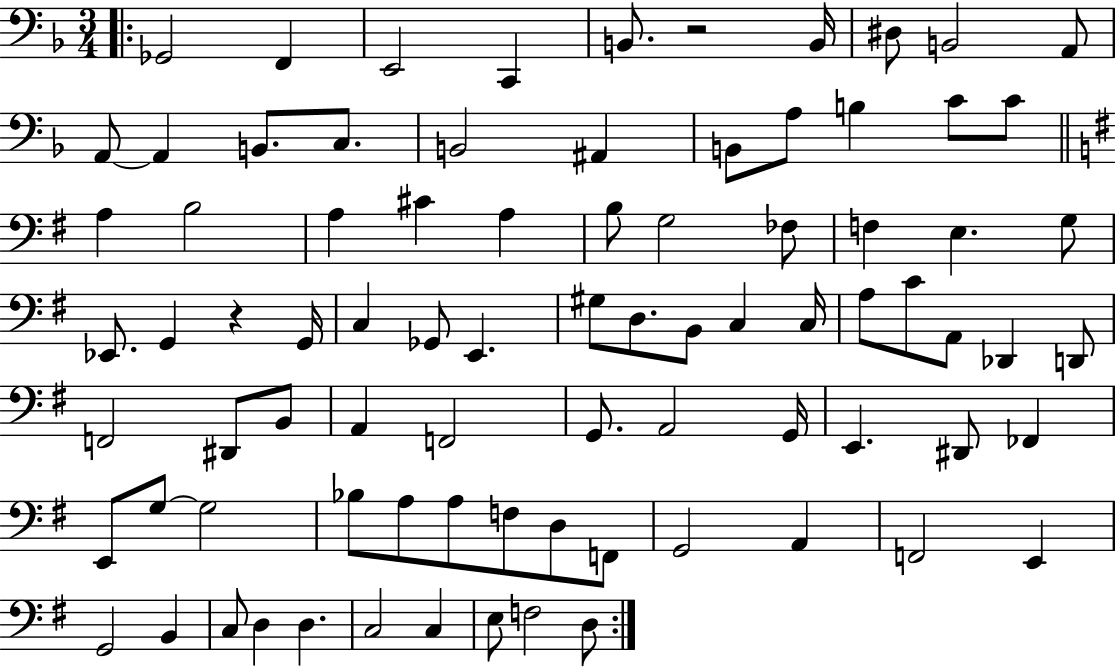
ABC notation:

X:1
T:
M:3/4
L:1/8
K:F clef=bass
|: _G,,4 F,,2 | E,,4 C,,2 | =B,,3/2 z4 =B,,/2 | ^D, =B,,4 A,, |
A,,- A,,2 =B,,3/2 C,3/2 | =B,,4 ^A,,2 | =B,, A, =B,2 C C ||
K:G clef=bass
A,2 B,4 | A,2 ^C2 A,2 | B, G,4 _F, | =F,2 E,3 G, |
_E,,3/2 G,,2 z2 G,,/2 | C,2 _G,, E,,3 | ^G, D,3/2 B,, C,2 C,/2 | A, C A,, _D,,2 =D,, |
=F,,4 ^D,, B,, | A,,2 =F,,4 | G,,3/2 A,,4 G,,/2 | E,,3 ^D,, _F,,2 |
E,, G,- G,4 | _B, A, A, =F, D, =F,, | G,,4 A,,2 | =F,,4 E,,2 |
G,,4 B,,2 | C, D,2 D,3 | C,4 C,2 | E, =F,4 D, :|